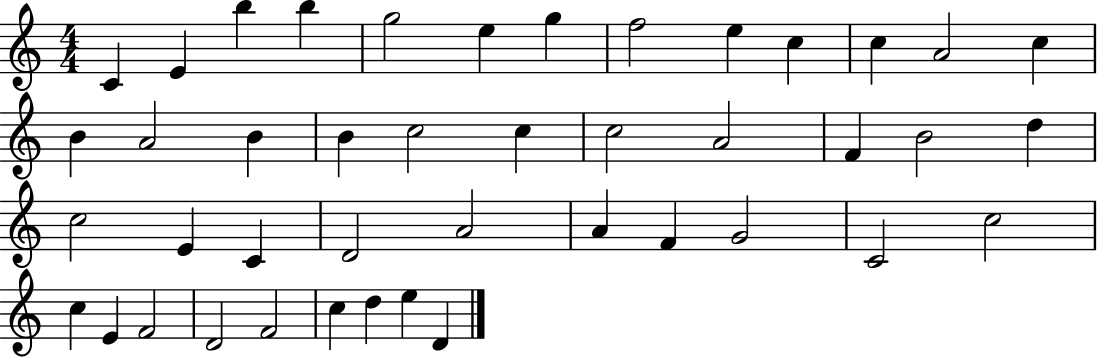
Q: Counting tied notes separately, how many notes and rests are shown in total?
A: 43